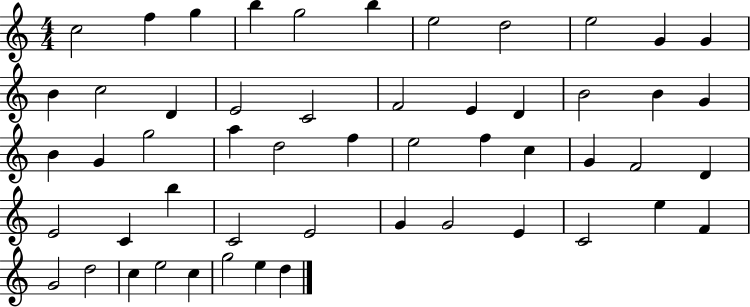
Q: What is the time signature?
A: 4/4